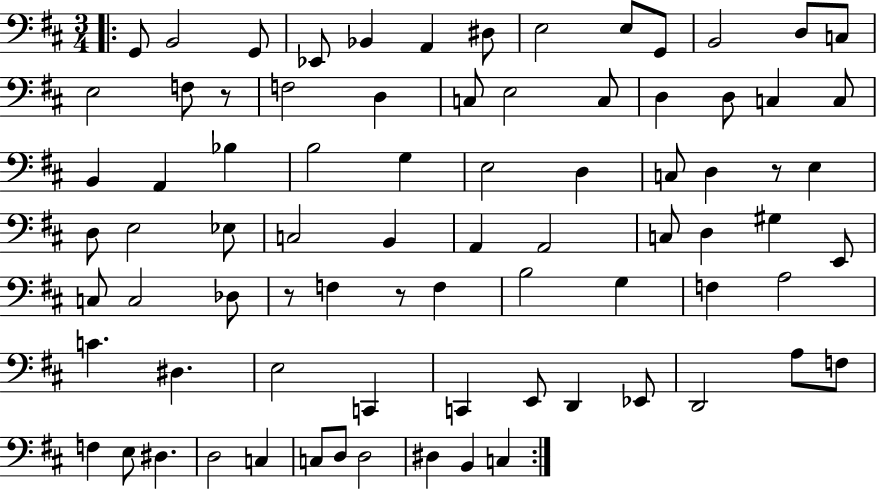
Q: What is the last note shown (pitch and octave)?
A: C3